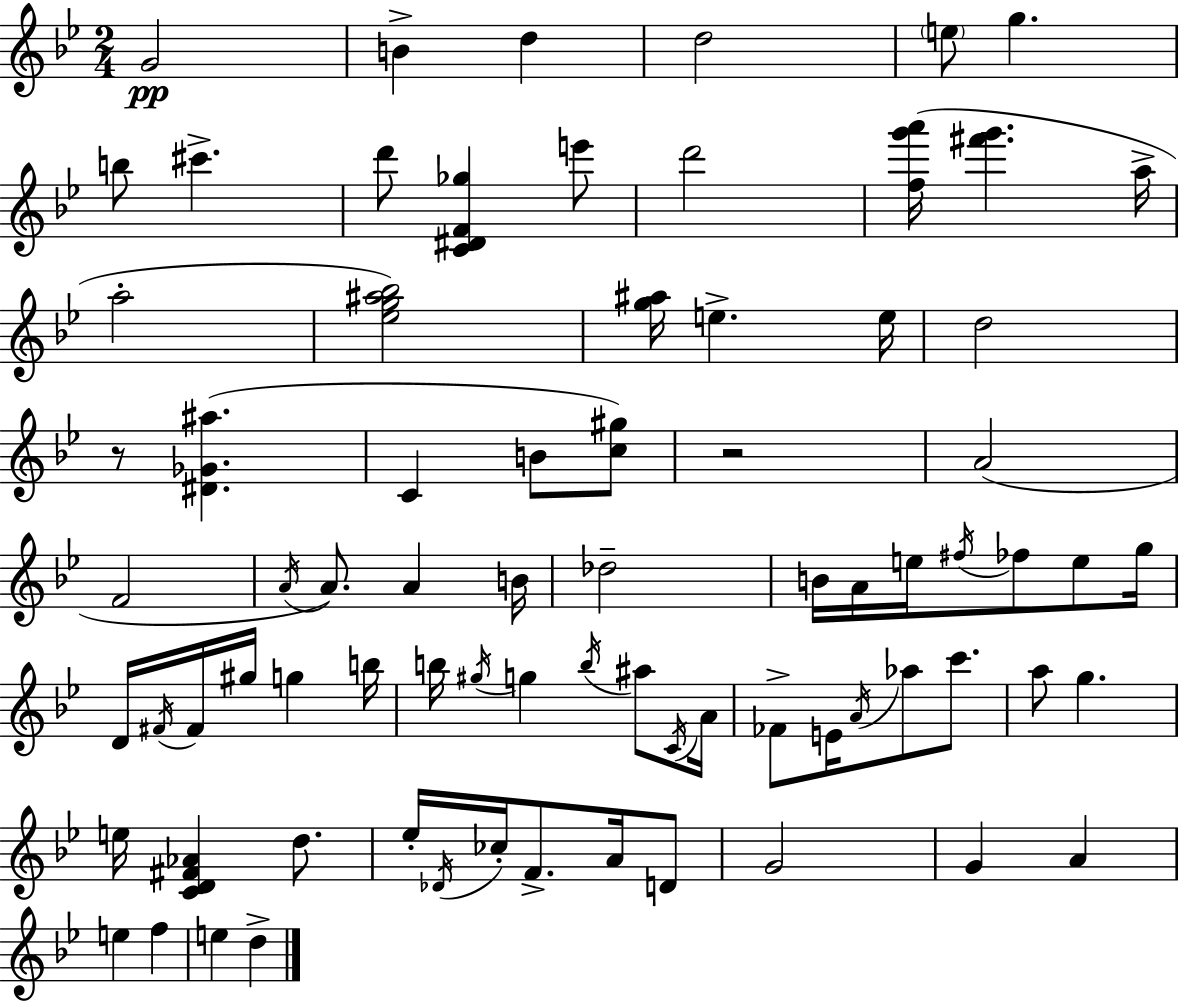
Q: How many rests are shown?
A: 2